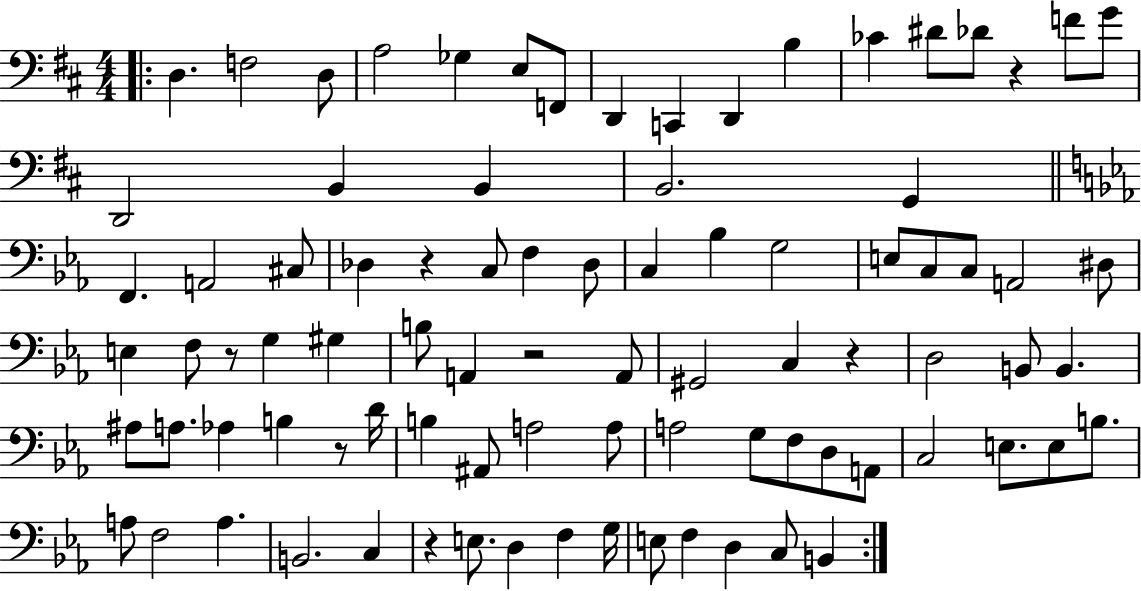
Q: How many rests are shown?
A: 7